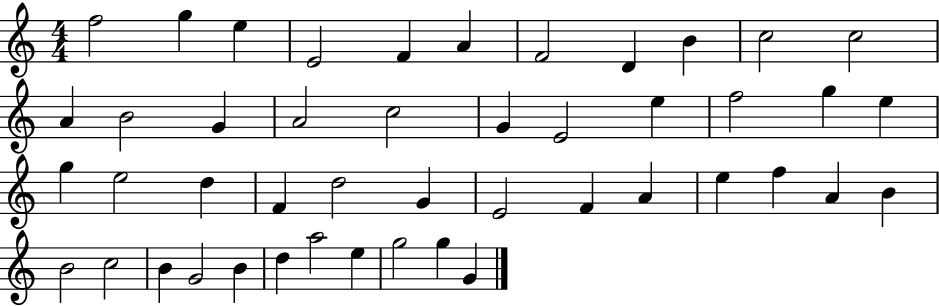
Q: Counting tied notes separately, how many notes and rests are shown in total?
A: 46